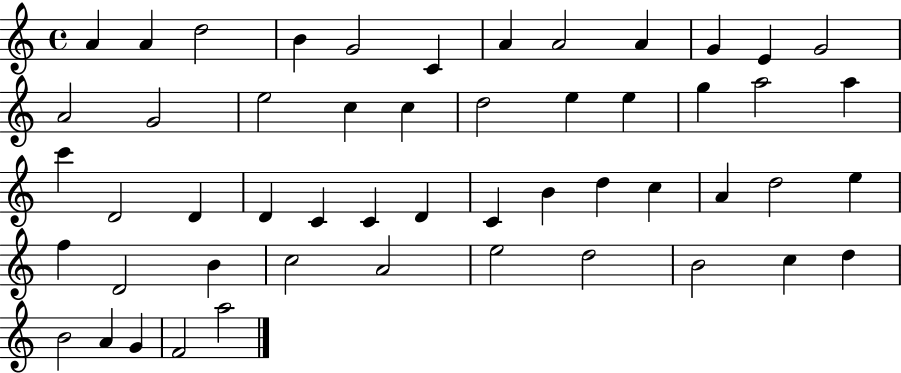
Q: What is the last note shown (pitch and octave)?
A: A5